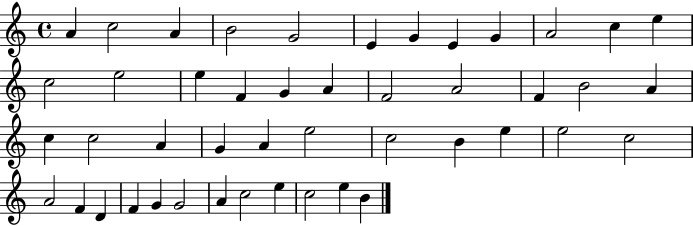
X:1
T:
M:C
L:1/8
K:C
A2 c4 A2 | B4 G4 | E2 G2 E2 G2 | A4 c2 e2 |
c4 e4 | e2 F2 G2 A2 | F4 A4 | F2 B4 A2 |
c2 c4 A2 | G2 A2 e4 | c4 B2 e2 | e4 c4 |
A4 F2 D2 | F2 G2 G4 | A2 c4 e2 | c4 e2 B2 |]